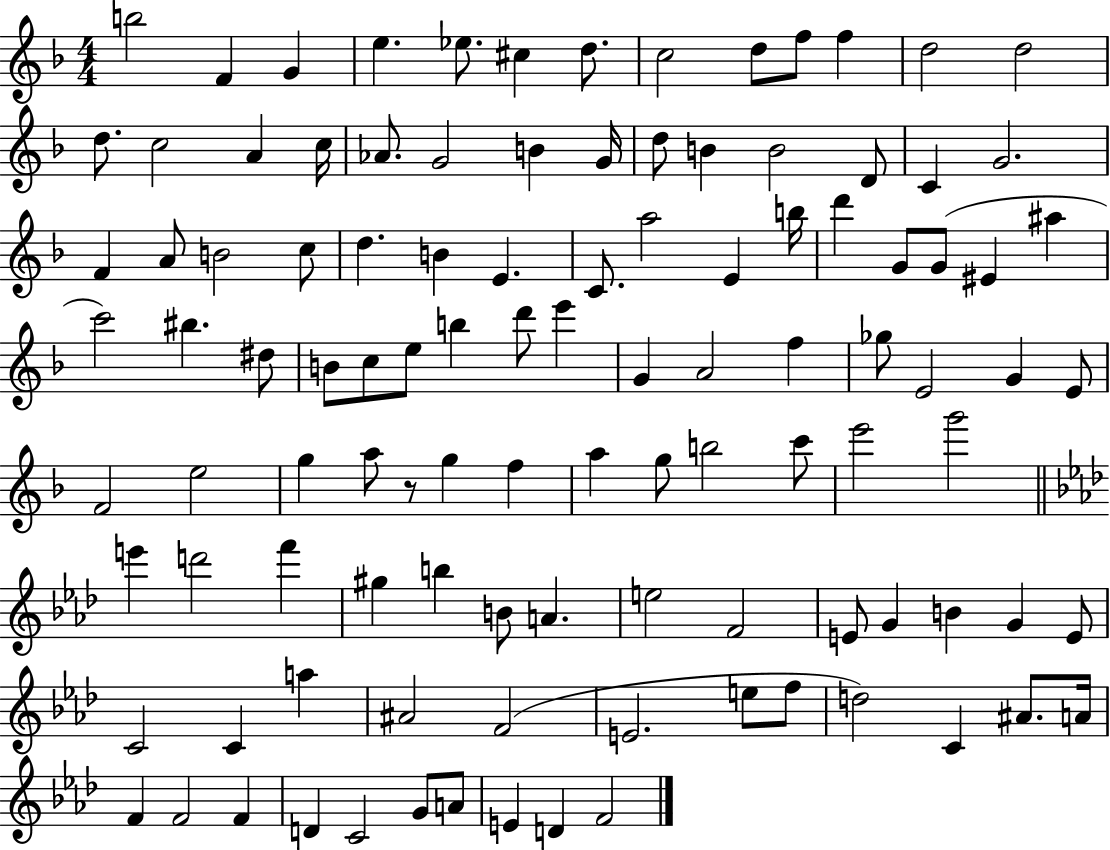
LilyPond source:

{
  \clef treble
  \numericTimeSignature
  \time 4/4
  \key f \major
  b''2 f'4 g'4 | e''4. ees''8. cis''4 d''8. | c''2 d''8 f''8 f''4 | d''2 d''2 | \break d''8. c''2 a'4 c''16 | aes'8. g'2 b'4 g'16 | d''8 b'4 b'2 d'8 | c'4 g'2. | \break f'4 a'8 b'2 c''8 | d''4. b'4 e'4. | c'8. a''2 e'4 b''16 | d'''4 g'8 g'8( eis'4 ais''4 | \break c'''2) bis''4. dis''8 | b'8 c''8 e''8 b''4 d'''8 e'''4 | g'4 a'2 f''4 | ges''8 e'2 g'4 e'8 | \break f'2 e''2 | g''4 a''8 r8 g''4 f''4 | a''4 g''8 b''2 c'''8 | e'''2 g'''2 | \break \bar "||" \break \key aes \major e'''4 d'''2 f'''4 | gis''4 b''4 b'8 a'4. | e''2 f'2 | e'8 g'4 b'4 g'4 e'8 | \break c'2 c'4 a''4 | ais'2 f'2( | e'2. e''8 f''8 | d''2) c'4 ais'8. a'16 | \break f'4 f'2 f'4 | d'4 c'2 g'8 a'8 | e'4 d'4 f'2 | \bar "|."
}